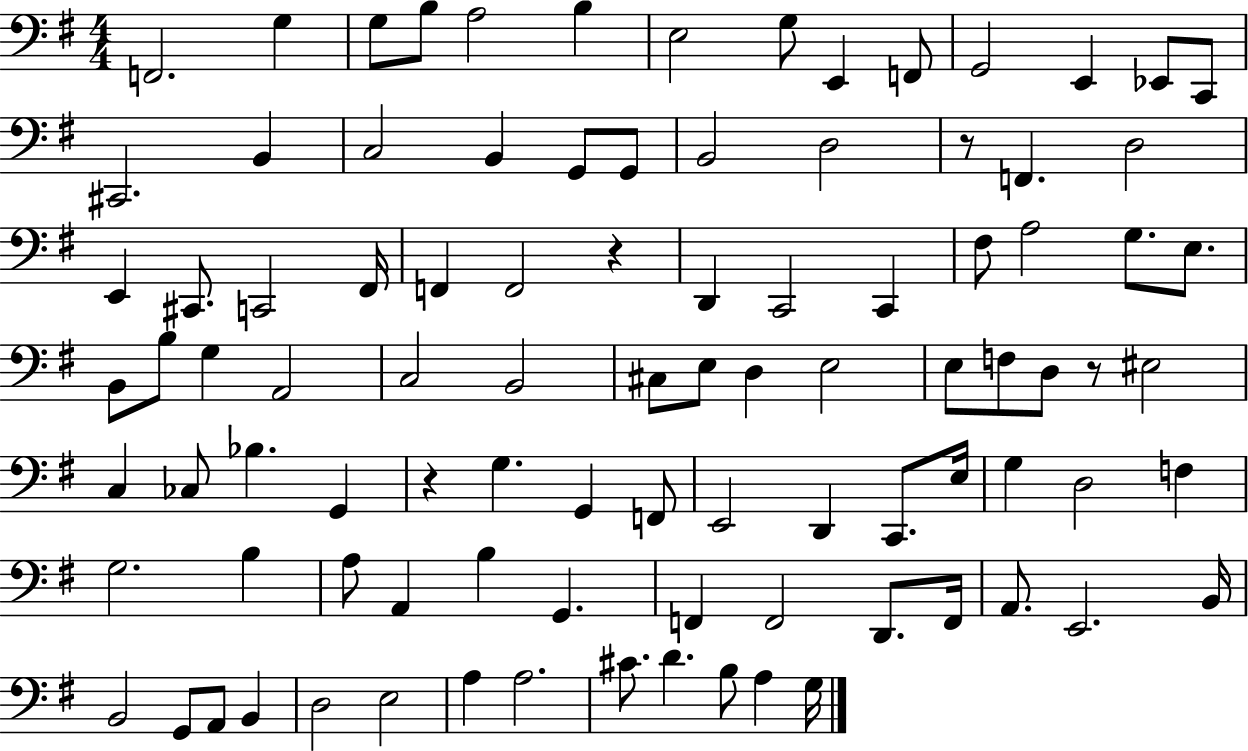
F2/h. G3/q G3/e B3/e A3/h B3/q E3/h G3/e E2/q F2/e G2/h E2/q Eb2/e C2/e C#2/h. B2/q C3/h B2/q G2/e G2/e B2/h D3/h R/e F2/q. D3/h E2/q C#2/e. C2/h F#2/s F2/q F2/h R/q D2/q C2/h C2/q F#3/e A3/h G3/e. E3/e. B2/e B3/e G3/q A2/h C3/h B2/h C#3/e E3/e D3/q E3/h E3/e F3/e D3/e R/e E#3/h C3/q Cb3/e Bb3/q. G2/q R/q G3/q. G2/q F2/e E2/h D2/q C2/e. E3/s G3/q D3/h F3/q G3/h. B3/q A3/e A2/q B3/q G2/q. F2/q F2/h D2/e. F2/s A2/e. E2/h. B2/s B2/h G2/e A2/e B2/q D3/h E3/h A3/q A3/h. C#4/e. D4/q. B3/e A3/q G3/s